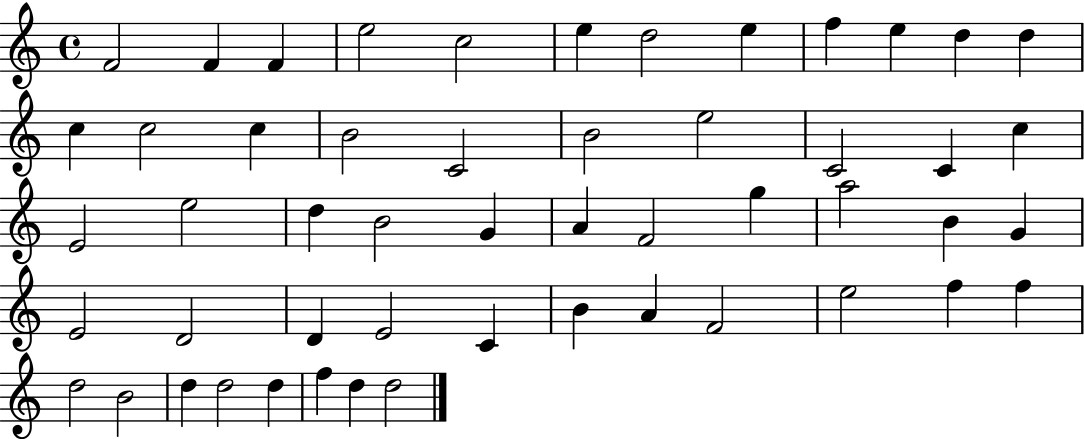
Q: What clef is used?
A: treble